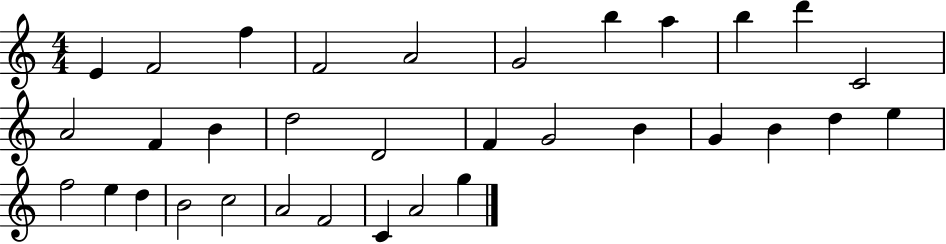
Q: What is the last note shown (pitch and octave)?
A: G5